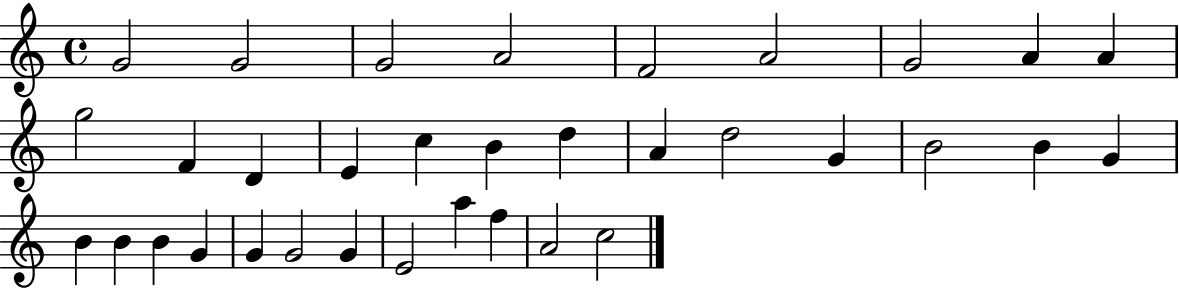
G4/h G4/h G4/h A4/h F4/h A4/h G4/h A4/q A4/q G5/h F4/q D4/q E4/q C5/q B4/q D5/q A4/q D5/h G4/q B4/h B4/q G4/q B4/q B4/q B4/q G4/q G4/q G4/h G4/q E4/h A5/q F5/q A4/h C5/h